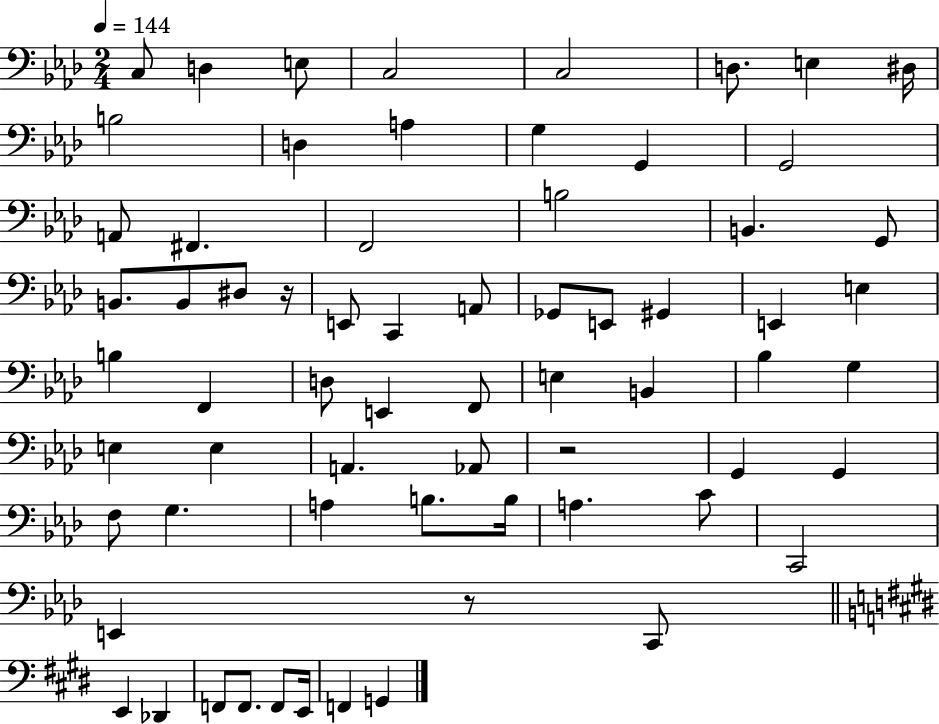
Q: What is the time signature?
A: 2/4